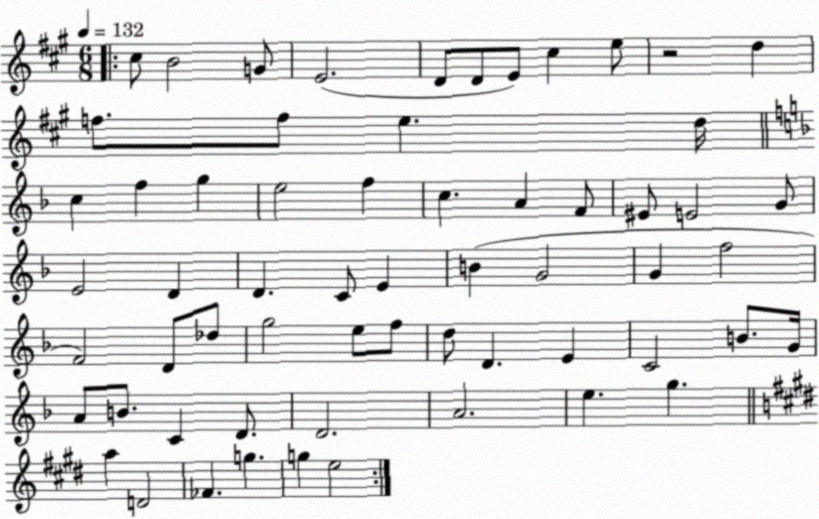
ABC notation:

X:1
T:
M:6/8
L:1/8
Q:1/4=132
K:A
|: c B4 =G | (E6 | D D E) c2 e | z4 d2 |
=f3/2 =f e3 d/2 ||
K:F
c2 f2 g2 | e4 f2 | c3 A2 F | ^E =E4 G |
E4 D2 | D3 C E2 | (=B2 G4 | G2 f4 |
F4) D _d | g4 e f | d D3 E2 | C4 =B3/2 G/2 |
A =B3/2 C2 D3/2 | D6 | A6 | e3 g3 ||
K:E
a2 =D4 | _F3 =g3 | =g2 e4 :|